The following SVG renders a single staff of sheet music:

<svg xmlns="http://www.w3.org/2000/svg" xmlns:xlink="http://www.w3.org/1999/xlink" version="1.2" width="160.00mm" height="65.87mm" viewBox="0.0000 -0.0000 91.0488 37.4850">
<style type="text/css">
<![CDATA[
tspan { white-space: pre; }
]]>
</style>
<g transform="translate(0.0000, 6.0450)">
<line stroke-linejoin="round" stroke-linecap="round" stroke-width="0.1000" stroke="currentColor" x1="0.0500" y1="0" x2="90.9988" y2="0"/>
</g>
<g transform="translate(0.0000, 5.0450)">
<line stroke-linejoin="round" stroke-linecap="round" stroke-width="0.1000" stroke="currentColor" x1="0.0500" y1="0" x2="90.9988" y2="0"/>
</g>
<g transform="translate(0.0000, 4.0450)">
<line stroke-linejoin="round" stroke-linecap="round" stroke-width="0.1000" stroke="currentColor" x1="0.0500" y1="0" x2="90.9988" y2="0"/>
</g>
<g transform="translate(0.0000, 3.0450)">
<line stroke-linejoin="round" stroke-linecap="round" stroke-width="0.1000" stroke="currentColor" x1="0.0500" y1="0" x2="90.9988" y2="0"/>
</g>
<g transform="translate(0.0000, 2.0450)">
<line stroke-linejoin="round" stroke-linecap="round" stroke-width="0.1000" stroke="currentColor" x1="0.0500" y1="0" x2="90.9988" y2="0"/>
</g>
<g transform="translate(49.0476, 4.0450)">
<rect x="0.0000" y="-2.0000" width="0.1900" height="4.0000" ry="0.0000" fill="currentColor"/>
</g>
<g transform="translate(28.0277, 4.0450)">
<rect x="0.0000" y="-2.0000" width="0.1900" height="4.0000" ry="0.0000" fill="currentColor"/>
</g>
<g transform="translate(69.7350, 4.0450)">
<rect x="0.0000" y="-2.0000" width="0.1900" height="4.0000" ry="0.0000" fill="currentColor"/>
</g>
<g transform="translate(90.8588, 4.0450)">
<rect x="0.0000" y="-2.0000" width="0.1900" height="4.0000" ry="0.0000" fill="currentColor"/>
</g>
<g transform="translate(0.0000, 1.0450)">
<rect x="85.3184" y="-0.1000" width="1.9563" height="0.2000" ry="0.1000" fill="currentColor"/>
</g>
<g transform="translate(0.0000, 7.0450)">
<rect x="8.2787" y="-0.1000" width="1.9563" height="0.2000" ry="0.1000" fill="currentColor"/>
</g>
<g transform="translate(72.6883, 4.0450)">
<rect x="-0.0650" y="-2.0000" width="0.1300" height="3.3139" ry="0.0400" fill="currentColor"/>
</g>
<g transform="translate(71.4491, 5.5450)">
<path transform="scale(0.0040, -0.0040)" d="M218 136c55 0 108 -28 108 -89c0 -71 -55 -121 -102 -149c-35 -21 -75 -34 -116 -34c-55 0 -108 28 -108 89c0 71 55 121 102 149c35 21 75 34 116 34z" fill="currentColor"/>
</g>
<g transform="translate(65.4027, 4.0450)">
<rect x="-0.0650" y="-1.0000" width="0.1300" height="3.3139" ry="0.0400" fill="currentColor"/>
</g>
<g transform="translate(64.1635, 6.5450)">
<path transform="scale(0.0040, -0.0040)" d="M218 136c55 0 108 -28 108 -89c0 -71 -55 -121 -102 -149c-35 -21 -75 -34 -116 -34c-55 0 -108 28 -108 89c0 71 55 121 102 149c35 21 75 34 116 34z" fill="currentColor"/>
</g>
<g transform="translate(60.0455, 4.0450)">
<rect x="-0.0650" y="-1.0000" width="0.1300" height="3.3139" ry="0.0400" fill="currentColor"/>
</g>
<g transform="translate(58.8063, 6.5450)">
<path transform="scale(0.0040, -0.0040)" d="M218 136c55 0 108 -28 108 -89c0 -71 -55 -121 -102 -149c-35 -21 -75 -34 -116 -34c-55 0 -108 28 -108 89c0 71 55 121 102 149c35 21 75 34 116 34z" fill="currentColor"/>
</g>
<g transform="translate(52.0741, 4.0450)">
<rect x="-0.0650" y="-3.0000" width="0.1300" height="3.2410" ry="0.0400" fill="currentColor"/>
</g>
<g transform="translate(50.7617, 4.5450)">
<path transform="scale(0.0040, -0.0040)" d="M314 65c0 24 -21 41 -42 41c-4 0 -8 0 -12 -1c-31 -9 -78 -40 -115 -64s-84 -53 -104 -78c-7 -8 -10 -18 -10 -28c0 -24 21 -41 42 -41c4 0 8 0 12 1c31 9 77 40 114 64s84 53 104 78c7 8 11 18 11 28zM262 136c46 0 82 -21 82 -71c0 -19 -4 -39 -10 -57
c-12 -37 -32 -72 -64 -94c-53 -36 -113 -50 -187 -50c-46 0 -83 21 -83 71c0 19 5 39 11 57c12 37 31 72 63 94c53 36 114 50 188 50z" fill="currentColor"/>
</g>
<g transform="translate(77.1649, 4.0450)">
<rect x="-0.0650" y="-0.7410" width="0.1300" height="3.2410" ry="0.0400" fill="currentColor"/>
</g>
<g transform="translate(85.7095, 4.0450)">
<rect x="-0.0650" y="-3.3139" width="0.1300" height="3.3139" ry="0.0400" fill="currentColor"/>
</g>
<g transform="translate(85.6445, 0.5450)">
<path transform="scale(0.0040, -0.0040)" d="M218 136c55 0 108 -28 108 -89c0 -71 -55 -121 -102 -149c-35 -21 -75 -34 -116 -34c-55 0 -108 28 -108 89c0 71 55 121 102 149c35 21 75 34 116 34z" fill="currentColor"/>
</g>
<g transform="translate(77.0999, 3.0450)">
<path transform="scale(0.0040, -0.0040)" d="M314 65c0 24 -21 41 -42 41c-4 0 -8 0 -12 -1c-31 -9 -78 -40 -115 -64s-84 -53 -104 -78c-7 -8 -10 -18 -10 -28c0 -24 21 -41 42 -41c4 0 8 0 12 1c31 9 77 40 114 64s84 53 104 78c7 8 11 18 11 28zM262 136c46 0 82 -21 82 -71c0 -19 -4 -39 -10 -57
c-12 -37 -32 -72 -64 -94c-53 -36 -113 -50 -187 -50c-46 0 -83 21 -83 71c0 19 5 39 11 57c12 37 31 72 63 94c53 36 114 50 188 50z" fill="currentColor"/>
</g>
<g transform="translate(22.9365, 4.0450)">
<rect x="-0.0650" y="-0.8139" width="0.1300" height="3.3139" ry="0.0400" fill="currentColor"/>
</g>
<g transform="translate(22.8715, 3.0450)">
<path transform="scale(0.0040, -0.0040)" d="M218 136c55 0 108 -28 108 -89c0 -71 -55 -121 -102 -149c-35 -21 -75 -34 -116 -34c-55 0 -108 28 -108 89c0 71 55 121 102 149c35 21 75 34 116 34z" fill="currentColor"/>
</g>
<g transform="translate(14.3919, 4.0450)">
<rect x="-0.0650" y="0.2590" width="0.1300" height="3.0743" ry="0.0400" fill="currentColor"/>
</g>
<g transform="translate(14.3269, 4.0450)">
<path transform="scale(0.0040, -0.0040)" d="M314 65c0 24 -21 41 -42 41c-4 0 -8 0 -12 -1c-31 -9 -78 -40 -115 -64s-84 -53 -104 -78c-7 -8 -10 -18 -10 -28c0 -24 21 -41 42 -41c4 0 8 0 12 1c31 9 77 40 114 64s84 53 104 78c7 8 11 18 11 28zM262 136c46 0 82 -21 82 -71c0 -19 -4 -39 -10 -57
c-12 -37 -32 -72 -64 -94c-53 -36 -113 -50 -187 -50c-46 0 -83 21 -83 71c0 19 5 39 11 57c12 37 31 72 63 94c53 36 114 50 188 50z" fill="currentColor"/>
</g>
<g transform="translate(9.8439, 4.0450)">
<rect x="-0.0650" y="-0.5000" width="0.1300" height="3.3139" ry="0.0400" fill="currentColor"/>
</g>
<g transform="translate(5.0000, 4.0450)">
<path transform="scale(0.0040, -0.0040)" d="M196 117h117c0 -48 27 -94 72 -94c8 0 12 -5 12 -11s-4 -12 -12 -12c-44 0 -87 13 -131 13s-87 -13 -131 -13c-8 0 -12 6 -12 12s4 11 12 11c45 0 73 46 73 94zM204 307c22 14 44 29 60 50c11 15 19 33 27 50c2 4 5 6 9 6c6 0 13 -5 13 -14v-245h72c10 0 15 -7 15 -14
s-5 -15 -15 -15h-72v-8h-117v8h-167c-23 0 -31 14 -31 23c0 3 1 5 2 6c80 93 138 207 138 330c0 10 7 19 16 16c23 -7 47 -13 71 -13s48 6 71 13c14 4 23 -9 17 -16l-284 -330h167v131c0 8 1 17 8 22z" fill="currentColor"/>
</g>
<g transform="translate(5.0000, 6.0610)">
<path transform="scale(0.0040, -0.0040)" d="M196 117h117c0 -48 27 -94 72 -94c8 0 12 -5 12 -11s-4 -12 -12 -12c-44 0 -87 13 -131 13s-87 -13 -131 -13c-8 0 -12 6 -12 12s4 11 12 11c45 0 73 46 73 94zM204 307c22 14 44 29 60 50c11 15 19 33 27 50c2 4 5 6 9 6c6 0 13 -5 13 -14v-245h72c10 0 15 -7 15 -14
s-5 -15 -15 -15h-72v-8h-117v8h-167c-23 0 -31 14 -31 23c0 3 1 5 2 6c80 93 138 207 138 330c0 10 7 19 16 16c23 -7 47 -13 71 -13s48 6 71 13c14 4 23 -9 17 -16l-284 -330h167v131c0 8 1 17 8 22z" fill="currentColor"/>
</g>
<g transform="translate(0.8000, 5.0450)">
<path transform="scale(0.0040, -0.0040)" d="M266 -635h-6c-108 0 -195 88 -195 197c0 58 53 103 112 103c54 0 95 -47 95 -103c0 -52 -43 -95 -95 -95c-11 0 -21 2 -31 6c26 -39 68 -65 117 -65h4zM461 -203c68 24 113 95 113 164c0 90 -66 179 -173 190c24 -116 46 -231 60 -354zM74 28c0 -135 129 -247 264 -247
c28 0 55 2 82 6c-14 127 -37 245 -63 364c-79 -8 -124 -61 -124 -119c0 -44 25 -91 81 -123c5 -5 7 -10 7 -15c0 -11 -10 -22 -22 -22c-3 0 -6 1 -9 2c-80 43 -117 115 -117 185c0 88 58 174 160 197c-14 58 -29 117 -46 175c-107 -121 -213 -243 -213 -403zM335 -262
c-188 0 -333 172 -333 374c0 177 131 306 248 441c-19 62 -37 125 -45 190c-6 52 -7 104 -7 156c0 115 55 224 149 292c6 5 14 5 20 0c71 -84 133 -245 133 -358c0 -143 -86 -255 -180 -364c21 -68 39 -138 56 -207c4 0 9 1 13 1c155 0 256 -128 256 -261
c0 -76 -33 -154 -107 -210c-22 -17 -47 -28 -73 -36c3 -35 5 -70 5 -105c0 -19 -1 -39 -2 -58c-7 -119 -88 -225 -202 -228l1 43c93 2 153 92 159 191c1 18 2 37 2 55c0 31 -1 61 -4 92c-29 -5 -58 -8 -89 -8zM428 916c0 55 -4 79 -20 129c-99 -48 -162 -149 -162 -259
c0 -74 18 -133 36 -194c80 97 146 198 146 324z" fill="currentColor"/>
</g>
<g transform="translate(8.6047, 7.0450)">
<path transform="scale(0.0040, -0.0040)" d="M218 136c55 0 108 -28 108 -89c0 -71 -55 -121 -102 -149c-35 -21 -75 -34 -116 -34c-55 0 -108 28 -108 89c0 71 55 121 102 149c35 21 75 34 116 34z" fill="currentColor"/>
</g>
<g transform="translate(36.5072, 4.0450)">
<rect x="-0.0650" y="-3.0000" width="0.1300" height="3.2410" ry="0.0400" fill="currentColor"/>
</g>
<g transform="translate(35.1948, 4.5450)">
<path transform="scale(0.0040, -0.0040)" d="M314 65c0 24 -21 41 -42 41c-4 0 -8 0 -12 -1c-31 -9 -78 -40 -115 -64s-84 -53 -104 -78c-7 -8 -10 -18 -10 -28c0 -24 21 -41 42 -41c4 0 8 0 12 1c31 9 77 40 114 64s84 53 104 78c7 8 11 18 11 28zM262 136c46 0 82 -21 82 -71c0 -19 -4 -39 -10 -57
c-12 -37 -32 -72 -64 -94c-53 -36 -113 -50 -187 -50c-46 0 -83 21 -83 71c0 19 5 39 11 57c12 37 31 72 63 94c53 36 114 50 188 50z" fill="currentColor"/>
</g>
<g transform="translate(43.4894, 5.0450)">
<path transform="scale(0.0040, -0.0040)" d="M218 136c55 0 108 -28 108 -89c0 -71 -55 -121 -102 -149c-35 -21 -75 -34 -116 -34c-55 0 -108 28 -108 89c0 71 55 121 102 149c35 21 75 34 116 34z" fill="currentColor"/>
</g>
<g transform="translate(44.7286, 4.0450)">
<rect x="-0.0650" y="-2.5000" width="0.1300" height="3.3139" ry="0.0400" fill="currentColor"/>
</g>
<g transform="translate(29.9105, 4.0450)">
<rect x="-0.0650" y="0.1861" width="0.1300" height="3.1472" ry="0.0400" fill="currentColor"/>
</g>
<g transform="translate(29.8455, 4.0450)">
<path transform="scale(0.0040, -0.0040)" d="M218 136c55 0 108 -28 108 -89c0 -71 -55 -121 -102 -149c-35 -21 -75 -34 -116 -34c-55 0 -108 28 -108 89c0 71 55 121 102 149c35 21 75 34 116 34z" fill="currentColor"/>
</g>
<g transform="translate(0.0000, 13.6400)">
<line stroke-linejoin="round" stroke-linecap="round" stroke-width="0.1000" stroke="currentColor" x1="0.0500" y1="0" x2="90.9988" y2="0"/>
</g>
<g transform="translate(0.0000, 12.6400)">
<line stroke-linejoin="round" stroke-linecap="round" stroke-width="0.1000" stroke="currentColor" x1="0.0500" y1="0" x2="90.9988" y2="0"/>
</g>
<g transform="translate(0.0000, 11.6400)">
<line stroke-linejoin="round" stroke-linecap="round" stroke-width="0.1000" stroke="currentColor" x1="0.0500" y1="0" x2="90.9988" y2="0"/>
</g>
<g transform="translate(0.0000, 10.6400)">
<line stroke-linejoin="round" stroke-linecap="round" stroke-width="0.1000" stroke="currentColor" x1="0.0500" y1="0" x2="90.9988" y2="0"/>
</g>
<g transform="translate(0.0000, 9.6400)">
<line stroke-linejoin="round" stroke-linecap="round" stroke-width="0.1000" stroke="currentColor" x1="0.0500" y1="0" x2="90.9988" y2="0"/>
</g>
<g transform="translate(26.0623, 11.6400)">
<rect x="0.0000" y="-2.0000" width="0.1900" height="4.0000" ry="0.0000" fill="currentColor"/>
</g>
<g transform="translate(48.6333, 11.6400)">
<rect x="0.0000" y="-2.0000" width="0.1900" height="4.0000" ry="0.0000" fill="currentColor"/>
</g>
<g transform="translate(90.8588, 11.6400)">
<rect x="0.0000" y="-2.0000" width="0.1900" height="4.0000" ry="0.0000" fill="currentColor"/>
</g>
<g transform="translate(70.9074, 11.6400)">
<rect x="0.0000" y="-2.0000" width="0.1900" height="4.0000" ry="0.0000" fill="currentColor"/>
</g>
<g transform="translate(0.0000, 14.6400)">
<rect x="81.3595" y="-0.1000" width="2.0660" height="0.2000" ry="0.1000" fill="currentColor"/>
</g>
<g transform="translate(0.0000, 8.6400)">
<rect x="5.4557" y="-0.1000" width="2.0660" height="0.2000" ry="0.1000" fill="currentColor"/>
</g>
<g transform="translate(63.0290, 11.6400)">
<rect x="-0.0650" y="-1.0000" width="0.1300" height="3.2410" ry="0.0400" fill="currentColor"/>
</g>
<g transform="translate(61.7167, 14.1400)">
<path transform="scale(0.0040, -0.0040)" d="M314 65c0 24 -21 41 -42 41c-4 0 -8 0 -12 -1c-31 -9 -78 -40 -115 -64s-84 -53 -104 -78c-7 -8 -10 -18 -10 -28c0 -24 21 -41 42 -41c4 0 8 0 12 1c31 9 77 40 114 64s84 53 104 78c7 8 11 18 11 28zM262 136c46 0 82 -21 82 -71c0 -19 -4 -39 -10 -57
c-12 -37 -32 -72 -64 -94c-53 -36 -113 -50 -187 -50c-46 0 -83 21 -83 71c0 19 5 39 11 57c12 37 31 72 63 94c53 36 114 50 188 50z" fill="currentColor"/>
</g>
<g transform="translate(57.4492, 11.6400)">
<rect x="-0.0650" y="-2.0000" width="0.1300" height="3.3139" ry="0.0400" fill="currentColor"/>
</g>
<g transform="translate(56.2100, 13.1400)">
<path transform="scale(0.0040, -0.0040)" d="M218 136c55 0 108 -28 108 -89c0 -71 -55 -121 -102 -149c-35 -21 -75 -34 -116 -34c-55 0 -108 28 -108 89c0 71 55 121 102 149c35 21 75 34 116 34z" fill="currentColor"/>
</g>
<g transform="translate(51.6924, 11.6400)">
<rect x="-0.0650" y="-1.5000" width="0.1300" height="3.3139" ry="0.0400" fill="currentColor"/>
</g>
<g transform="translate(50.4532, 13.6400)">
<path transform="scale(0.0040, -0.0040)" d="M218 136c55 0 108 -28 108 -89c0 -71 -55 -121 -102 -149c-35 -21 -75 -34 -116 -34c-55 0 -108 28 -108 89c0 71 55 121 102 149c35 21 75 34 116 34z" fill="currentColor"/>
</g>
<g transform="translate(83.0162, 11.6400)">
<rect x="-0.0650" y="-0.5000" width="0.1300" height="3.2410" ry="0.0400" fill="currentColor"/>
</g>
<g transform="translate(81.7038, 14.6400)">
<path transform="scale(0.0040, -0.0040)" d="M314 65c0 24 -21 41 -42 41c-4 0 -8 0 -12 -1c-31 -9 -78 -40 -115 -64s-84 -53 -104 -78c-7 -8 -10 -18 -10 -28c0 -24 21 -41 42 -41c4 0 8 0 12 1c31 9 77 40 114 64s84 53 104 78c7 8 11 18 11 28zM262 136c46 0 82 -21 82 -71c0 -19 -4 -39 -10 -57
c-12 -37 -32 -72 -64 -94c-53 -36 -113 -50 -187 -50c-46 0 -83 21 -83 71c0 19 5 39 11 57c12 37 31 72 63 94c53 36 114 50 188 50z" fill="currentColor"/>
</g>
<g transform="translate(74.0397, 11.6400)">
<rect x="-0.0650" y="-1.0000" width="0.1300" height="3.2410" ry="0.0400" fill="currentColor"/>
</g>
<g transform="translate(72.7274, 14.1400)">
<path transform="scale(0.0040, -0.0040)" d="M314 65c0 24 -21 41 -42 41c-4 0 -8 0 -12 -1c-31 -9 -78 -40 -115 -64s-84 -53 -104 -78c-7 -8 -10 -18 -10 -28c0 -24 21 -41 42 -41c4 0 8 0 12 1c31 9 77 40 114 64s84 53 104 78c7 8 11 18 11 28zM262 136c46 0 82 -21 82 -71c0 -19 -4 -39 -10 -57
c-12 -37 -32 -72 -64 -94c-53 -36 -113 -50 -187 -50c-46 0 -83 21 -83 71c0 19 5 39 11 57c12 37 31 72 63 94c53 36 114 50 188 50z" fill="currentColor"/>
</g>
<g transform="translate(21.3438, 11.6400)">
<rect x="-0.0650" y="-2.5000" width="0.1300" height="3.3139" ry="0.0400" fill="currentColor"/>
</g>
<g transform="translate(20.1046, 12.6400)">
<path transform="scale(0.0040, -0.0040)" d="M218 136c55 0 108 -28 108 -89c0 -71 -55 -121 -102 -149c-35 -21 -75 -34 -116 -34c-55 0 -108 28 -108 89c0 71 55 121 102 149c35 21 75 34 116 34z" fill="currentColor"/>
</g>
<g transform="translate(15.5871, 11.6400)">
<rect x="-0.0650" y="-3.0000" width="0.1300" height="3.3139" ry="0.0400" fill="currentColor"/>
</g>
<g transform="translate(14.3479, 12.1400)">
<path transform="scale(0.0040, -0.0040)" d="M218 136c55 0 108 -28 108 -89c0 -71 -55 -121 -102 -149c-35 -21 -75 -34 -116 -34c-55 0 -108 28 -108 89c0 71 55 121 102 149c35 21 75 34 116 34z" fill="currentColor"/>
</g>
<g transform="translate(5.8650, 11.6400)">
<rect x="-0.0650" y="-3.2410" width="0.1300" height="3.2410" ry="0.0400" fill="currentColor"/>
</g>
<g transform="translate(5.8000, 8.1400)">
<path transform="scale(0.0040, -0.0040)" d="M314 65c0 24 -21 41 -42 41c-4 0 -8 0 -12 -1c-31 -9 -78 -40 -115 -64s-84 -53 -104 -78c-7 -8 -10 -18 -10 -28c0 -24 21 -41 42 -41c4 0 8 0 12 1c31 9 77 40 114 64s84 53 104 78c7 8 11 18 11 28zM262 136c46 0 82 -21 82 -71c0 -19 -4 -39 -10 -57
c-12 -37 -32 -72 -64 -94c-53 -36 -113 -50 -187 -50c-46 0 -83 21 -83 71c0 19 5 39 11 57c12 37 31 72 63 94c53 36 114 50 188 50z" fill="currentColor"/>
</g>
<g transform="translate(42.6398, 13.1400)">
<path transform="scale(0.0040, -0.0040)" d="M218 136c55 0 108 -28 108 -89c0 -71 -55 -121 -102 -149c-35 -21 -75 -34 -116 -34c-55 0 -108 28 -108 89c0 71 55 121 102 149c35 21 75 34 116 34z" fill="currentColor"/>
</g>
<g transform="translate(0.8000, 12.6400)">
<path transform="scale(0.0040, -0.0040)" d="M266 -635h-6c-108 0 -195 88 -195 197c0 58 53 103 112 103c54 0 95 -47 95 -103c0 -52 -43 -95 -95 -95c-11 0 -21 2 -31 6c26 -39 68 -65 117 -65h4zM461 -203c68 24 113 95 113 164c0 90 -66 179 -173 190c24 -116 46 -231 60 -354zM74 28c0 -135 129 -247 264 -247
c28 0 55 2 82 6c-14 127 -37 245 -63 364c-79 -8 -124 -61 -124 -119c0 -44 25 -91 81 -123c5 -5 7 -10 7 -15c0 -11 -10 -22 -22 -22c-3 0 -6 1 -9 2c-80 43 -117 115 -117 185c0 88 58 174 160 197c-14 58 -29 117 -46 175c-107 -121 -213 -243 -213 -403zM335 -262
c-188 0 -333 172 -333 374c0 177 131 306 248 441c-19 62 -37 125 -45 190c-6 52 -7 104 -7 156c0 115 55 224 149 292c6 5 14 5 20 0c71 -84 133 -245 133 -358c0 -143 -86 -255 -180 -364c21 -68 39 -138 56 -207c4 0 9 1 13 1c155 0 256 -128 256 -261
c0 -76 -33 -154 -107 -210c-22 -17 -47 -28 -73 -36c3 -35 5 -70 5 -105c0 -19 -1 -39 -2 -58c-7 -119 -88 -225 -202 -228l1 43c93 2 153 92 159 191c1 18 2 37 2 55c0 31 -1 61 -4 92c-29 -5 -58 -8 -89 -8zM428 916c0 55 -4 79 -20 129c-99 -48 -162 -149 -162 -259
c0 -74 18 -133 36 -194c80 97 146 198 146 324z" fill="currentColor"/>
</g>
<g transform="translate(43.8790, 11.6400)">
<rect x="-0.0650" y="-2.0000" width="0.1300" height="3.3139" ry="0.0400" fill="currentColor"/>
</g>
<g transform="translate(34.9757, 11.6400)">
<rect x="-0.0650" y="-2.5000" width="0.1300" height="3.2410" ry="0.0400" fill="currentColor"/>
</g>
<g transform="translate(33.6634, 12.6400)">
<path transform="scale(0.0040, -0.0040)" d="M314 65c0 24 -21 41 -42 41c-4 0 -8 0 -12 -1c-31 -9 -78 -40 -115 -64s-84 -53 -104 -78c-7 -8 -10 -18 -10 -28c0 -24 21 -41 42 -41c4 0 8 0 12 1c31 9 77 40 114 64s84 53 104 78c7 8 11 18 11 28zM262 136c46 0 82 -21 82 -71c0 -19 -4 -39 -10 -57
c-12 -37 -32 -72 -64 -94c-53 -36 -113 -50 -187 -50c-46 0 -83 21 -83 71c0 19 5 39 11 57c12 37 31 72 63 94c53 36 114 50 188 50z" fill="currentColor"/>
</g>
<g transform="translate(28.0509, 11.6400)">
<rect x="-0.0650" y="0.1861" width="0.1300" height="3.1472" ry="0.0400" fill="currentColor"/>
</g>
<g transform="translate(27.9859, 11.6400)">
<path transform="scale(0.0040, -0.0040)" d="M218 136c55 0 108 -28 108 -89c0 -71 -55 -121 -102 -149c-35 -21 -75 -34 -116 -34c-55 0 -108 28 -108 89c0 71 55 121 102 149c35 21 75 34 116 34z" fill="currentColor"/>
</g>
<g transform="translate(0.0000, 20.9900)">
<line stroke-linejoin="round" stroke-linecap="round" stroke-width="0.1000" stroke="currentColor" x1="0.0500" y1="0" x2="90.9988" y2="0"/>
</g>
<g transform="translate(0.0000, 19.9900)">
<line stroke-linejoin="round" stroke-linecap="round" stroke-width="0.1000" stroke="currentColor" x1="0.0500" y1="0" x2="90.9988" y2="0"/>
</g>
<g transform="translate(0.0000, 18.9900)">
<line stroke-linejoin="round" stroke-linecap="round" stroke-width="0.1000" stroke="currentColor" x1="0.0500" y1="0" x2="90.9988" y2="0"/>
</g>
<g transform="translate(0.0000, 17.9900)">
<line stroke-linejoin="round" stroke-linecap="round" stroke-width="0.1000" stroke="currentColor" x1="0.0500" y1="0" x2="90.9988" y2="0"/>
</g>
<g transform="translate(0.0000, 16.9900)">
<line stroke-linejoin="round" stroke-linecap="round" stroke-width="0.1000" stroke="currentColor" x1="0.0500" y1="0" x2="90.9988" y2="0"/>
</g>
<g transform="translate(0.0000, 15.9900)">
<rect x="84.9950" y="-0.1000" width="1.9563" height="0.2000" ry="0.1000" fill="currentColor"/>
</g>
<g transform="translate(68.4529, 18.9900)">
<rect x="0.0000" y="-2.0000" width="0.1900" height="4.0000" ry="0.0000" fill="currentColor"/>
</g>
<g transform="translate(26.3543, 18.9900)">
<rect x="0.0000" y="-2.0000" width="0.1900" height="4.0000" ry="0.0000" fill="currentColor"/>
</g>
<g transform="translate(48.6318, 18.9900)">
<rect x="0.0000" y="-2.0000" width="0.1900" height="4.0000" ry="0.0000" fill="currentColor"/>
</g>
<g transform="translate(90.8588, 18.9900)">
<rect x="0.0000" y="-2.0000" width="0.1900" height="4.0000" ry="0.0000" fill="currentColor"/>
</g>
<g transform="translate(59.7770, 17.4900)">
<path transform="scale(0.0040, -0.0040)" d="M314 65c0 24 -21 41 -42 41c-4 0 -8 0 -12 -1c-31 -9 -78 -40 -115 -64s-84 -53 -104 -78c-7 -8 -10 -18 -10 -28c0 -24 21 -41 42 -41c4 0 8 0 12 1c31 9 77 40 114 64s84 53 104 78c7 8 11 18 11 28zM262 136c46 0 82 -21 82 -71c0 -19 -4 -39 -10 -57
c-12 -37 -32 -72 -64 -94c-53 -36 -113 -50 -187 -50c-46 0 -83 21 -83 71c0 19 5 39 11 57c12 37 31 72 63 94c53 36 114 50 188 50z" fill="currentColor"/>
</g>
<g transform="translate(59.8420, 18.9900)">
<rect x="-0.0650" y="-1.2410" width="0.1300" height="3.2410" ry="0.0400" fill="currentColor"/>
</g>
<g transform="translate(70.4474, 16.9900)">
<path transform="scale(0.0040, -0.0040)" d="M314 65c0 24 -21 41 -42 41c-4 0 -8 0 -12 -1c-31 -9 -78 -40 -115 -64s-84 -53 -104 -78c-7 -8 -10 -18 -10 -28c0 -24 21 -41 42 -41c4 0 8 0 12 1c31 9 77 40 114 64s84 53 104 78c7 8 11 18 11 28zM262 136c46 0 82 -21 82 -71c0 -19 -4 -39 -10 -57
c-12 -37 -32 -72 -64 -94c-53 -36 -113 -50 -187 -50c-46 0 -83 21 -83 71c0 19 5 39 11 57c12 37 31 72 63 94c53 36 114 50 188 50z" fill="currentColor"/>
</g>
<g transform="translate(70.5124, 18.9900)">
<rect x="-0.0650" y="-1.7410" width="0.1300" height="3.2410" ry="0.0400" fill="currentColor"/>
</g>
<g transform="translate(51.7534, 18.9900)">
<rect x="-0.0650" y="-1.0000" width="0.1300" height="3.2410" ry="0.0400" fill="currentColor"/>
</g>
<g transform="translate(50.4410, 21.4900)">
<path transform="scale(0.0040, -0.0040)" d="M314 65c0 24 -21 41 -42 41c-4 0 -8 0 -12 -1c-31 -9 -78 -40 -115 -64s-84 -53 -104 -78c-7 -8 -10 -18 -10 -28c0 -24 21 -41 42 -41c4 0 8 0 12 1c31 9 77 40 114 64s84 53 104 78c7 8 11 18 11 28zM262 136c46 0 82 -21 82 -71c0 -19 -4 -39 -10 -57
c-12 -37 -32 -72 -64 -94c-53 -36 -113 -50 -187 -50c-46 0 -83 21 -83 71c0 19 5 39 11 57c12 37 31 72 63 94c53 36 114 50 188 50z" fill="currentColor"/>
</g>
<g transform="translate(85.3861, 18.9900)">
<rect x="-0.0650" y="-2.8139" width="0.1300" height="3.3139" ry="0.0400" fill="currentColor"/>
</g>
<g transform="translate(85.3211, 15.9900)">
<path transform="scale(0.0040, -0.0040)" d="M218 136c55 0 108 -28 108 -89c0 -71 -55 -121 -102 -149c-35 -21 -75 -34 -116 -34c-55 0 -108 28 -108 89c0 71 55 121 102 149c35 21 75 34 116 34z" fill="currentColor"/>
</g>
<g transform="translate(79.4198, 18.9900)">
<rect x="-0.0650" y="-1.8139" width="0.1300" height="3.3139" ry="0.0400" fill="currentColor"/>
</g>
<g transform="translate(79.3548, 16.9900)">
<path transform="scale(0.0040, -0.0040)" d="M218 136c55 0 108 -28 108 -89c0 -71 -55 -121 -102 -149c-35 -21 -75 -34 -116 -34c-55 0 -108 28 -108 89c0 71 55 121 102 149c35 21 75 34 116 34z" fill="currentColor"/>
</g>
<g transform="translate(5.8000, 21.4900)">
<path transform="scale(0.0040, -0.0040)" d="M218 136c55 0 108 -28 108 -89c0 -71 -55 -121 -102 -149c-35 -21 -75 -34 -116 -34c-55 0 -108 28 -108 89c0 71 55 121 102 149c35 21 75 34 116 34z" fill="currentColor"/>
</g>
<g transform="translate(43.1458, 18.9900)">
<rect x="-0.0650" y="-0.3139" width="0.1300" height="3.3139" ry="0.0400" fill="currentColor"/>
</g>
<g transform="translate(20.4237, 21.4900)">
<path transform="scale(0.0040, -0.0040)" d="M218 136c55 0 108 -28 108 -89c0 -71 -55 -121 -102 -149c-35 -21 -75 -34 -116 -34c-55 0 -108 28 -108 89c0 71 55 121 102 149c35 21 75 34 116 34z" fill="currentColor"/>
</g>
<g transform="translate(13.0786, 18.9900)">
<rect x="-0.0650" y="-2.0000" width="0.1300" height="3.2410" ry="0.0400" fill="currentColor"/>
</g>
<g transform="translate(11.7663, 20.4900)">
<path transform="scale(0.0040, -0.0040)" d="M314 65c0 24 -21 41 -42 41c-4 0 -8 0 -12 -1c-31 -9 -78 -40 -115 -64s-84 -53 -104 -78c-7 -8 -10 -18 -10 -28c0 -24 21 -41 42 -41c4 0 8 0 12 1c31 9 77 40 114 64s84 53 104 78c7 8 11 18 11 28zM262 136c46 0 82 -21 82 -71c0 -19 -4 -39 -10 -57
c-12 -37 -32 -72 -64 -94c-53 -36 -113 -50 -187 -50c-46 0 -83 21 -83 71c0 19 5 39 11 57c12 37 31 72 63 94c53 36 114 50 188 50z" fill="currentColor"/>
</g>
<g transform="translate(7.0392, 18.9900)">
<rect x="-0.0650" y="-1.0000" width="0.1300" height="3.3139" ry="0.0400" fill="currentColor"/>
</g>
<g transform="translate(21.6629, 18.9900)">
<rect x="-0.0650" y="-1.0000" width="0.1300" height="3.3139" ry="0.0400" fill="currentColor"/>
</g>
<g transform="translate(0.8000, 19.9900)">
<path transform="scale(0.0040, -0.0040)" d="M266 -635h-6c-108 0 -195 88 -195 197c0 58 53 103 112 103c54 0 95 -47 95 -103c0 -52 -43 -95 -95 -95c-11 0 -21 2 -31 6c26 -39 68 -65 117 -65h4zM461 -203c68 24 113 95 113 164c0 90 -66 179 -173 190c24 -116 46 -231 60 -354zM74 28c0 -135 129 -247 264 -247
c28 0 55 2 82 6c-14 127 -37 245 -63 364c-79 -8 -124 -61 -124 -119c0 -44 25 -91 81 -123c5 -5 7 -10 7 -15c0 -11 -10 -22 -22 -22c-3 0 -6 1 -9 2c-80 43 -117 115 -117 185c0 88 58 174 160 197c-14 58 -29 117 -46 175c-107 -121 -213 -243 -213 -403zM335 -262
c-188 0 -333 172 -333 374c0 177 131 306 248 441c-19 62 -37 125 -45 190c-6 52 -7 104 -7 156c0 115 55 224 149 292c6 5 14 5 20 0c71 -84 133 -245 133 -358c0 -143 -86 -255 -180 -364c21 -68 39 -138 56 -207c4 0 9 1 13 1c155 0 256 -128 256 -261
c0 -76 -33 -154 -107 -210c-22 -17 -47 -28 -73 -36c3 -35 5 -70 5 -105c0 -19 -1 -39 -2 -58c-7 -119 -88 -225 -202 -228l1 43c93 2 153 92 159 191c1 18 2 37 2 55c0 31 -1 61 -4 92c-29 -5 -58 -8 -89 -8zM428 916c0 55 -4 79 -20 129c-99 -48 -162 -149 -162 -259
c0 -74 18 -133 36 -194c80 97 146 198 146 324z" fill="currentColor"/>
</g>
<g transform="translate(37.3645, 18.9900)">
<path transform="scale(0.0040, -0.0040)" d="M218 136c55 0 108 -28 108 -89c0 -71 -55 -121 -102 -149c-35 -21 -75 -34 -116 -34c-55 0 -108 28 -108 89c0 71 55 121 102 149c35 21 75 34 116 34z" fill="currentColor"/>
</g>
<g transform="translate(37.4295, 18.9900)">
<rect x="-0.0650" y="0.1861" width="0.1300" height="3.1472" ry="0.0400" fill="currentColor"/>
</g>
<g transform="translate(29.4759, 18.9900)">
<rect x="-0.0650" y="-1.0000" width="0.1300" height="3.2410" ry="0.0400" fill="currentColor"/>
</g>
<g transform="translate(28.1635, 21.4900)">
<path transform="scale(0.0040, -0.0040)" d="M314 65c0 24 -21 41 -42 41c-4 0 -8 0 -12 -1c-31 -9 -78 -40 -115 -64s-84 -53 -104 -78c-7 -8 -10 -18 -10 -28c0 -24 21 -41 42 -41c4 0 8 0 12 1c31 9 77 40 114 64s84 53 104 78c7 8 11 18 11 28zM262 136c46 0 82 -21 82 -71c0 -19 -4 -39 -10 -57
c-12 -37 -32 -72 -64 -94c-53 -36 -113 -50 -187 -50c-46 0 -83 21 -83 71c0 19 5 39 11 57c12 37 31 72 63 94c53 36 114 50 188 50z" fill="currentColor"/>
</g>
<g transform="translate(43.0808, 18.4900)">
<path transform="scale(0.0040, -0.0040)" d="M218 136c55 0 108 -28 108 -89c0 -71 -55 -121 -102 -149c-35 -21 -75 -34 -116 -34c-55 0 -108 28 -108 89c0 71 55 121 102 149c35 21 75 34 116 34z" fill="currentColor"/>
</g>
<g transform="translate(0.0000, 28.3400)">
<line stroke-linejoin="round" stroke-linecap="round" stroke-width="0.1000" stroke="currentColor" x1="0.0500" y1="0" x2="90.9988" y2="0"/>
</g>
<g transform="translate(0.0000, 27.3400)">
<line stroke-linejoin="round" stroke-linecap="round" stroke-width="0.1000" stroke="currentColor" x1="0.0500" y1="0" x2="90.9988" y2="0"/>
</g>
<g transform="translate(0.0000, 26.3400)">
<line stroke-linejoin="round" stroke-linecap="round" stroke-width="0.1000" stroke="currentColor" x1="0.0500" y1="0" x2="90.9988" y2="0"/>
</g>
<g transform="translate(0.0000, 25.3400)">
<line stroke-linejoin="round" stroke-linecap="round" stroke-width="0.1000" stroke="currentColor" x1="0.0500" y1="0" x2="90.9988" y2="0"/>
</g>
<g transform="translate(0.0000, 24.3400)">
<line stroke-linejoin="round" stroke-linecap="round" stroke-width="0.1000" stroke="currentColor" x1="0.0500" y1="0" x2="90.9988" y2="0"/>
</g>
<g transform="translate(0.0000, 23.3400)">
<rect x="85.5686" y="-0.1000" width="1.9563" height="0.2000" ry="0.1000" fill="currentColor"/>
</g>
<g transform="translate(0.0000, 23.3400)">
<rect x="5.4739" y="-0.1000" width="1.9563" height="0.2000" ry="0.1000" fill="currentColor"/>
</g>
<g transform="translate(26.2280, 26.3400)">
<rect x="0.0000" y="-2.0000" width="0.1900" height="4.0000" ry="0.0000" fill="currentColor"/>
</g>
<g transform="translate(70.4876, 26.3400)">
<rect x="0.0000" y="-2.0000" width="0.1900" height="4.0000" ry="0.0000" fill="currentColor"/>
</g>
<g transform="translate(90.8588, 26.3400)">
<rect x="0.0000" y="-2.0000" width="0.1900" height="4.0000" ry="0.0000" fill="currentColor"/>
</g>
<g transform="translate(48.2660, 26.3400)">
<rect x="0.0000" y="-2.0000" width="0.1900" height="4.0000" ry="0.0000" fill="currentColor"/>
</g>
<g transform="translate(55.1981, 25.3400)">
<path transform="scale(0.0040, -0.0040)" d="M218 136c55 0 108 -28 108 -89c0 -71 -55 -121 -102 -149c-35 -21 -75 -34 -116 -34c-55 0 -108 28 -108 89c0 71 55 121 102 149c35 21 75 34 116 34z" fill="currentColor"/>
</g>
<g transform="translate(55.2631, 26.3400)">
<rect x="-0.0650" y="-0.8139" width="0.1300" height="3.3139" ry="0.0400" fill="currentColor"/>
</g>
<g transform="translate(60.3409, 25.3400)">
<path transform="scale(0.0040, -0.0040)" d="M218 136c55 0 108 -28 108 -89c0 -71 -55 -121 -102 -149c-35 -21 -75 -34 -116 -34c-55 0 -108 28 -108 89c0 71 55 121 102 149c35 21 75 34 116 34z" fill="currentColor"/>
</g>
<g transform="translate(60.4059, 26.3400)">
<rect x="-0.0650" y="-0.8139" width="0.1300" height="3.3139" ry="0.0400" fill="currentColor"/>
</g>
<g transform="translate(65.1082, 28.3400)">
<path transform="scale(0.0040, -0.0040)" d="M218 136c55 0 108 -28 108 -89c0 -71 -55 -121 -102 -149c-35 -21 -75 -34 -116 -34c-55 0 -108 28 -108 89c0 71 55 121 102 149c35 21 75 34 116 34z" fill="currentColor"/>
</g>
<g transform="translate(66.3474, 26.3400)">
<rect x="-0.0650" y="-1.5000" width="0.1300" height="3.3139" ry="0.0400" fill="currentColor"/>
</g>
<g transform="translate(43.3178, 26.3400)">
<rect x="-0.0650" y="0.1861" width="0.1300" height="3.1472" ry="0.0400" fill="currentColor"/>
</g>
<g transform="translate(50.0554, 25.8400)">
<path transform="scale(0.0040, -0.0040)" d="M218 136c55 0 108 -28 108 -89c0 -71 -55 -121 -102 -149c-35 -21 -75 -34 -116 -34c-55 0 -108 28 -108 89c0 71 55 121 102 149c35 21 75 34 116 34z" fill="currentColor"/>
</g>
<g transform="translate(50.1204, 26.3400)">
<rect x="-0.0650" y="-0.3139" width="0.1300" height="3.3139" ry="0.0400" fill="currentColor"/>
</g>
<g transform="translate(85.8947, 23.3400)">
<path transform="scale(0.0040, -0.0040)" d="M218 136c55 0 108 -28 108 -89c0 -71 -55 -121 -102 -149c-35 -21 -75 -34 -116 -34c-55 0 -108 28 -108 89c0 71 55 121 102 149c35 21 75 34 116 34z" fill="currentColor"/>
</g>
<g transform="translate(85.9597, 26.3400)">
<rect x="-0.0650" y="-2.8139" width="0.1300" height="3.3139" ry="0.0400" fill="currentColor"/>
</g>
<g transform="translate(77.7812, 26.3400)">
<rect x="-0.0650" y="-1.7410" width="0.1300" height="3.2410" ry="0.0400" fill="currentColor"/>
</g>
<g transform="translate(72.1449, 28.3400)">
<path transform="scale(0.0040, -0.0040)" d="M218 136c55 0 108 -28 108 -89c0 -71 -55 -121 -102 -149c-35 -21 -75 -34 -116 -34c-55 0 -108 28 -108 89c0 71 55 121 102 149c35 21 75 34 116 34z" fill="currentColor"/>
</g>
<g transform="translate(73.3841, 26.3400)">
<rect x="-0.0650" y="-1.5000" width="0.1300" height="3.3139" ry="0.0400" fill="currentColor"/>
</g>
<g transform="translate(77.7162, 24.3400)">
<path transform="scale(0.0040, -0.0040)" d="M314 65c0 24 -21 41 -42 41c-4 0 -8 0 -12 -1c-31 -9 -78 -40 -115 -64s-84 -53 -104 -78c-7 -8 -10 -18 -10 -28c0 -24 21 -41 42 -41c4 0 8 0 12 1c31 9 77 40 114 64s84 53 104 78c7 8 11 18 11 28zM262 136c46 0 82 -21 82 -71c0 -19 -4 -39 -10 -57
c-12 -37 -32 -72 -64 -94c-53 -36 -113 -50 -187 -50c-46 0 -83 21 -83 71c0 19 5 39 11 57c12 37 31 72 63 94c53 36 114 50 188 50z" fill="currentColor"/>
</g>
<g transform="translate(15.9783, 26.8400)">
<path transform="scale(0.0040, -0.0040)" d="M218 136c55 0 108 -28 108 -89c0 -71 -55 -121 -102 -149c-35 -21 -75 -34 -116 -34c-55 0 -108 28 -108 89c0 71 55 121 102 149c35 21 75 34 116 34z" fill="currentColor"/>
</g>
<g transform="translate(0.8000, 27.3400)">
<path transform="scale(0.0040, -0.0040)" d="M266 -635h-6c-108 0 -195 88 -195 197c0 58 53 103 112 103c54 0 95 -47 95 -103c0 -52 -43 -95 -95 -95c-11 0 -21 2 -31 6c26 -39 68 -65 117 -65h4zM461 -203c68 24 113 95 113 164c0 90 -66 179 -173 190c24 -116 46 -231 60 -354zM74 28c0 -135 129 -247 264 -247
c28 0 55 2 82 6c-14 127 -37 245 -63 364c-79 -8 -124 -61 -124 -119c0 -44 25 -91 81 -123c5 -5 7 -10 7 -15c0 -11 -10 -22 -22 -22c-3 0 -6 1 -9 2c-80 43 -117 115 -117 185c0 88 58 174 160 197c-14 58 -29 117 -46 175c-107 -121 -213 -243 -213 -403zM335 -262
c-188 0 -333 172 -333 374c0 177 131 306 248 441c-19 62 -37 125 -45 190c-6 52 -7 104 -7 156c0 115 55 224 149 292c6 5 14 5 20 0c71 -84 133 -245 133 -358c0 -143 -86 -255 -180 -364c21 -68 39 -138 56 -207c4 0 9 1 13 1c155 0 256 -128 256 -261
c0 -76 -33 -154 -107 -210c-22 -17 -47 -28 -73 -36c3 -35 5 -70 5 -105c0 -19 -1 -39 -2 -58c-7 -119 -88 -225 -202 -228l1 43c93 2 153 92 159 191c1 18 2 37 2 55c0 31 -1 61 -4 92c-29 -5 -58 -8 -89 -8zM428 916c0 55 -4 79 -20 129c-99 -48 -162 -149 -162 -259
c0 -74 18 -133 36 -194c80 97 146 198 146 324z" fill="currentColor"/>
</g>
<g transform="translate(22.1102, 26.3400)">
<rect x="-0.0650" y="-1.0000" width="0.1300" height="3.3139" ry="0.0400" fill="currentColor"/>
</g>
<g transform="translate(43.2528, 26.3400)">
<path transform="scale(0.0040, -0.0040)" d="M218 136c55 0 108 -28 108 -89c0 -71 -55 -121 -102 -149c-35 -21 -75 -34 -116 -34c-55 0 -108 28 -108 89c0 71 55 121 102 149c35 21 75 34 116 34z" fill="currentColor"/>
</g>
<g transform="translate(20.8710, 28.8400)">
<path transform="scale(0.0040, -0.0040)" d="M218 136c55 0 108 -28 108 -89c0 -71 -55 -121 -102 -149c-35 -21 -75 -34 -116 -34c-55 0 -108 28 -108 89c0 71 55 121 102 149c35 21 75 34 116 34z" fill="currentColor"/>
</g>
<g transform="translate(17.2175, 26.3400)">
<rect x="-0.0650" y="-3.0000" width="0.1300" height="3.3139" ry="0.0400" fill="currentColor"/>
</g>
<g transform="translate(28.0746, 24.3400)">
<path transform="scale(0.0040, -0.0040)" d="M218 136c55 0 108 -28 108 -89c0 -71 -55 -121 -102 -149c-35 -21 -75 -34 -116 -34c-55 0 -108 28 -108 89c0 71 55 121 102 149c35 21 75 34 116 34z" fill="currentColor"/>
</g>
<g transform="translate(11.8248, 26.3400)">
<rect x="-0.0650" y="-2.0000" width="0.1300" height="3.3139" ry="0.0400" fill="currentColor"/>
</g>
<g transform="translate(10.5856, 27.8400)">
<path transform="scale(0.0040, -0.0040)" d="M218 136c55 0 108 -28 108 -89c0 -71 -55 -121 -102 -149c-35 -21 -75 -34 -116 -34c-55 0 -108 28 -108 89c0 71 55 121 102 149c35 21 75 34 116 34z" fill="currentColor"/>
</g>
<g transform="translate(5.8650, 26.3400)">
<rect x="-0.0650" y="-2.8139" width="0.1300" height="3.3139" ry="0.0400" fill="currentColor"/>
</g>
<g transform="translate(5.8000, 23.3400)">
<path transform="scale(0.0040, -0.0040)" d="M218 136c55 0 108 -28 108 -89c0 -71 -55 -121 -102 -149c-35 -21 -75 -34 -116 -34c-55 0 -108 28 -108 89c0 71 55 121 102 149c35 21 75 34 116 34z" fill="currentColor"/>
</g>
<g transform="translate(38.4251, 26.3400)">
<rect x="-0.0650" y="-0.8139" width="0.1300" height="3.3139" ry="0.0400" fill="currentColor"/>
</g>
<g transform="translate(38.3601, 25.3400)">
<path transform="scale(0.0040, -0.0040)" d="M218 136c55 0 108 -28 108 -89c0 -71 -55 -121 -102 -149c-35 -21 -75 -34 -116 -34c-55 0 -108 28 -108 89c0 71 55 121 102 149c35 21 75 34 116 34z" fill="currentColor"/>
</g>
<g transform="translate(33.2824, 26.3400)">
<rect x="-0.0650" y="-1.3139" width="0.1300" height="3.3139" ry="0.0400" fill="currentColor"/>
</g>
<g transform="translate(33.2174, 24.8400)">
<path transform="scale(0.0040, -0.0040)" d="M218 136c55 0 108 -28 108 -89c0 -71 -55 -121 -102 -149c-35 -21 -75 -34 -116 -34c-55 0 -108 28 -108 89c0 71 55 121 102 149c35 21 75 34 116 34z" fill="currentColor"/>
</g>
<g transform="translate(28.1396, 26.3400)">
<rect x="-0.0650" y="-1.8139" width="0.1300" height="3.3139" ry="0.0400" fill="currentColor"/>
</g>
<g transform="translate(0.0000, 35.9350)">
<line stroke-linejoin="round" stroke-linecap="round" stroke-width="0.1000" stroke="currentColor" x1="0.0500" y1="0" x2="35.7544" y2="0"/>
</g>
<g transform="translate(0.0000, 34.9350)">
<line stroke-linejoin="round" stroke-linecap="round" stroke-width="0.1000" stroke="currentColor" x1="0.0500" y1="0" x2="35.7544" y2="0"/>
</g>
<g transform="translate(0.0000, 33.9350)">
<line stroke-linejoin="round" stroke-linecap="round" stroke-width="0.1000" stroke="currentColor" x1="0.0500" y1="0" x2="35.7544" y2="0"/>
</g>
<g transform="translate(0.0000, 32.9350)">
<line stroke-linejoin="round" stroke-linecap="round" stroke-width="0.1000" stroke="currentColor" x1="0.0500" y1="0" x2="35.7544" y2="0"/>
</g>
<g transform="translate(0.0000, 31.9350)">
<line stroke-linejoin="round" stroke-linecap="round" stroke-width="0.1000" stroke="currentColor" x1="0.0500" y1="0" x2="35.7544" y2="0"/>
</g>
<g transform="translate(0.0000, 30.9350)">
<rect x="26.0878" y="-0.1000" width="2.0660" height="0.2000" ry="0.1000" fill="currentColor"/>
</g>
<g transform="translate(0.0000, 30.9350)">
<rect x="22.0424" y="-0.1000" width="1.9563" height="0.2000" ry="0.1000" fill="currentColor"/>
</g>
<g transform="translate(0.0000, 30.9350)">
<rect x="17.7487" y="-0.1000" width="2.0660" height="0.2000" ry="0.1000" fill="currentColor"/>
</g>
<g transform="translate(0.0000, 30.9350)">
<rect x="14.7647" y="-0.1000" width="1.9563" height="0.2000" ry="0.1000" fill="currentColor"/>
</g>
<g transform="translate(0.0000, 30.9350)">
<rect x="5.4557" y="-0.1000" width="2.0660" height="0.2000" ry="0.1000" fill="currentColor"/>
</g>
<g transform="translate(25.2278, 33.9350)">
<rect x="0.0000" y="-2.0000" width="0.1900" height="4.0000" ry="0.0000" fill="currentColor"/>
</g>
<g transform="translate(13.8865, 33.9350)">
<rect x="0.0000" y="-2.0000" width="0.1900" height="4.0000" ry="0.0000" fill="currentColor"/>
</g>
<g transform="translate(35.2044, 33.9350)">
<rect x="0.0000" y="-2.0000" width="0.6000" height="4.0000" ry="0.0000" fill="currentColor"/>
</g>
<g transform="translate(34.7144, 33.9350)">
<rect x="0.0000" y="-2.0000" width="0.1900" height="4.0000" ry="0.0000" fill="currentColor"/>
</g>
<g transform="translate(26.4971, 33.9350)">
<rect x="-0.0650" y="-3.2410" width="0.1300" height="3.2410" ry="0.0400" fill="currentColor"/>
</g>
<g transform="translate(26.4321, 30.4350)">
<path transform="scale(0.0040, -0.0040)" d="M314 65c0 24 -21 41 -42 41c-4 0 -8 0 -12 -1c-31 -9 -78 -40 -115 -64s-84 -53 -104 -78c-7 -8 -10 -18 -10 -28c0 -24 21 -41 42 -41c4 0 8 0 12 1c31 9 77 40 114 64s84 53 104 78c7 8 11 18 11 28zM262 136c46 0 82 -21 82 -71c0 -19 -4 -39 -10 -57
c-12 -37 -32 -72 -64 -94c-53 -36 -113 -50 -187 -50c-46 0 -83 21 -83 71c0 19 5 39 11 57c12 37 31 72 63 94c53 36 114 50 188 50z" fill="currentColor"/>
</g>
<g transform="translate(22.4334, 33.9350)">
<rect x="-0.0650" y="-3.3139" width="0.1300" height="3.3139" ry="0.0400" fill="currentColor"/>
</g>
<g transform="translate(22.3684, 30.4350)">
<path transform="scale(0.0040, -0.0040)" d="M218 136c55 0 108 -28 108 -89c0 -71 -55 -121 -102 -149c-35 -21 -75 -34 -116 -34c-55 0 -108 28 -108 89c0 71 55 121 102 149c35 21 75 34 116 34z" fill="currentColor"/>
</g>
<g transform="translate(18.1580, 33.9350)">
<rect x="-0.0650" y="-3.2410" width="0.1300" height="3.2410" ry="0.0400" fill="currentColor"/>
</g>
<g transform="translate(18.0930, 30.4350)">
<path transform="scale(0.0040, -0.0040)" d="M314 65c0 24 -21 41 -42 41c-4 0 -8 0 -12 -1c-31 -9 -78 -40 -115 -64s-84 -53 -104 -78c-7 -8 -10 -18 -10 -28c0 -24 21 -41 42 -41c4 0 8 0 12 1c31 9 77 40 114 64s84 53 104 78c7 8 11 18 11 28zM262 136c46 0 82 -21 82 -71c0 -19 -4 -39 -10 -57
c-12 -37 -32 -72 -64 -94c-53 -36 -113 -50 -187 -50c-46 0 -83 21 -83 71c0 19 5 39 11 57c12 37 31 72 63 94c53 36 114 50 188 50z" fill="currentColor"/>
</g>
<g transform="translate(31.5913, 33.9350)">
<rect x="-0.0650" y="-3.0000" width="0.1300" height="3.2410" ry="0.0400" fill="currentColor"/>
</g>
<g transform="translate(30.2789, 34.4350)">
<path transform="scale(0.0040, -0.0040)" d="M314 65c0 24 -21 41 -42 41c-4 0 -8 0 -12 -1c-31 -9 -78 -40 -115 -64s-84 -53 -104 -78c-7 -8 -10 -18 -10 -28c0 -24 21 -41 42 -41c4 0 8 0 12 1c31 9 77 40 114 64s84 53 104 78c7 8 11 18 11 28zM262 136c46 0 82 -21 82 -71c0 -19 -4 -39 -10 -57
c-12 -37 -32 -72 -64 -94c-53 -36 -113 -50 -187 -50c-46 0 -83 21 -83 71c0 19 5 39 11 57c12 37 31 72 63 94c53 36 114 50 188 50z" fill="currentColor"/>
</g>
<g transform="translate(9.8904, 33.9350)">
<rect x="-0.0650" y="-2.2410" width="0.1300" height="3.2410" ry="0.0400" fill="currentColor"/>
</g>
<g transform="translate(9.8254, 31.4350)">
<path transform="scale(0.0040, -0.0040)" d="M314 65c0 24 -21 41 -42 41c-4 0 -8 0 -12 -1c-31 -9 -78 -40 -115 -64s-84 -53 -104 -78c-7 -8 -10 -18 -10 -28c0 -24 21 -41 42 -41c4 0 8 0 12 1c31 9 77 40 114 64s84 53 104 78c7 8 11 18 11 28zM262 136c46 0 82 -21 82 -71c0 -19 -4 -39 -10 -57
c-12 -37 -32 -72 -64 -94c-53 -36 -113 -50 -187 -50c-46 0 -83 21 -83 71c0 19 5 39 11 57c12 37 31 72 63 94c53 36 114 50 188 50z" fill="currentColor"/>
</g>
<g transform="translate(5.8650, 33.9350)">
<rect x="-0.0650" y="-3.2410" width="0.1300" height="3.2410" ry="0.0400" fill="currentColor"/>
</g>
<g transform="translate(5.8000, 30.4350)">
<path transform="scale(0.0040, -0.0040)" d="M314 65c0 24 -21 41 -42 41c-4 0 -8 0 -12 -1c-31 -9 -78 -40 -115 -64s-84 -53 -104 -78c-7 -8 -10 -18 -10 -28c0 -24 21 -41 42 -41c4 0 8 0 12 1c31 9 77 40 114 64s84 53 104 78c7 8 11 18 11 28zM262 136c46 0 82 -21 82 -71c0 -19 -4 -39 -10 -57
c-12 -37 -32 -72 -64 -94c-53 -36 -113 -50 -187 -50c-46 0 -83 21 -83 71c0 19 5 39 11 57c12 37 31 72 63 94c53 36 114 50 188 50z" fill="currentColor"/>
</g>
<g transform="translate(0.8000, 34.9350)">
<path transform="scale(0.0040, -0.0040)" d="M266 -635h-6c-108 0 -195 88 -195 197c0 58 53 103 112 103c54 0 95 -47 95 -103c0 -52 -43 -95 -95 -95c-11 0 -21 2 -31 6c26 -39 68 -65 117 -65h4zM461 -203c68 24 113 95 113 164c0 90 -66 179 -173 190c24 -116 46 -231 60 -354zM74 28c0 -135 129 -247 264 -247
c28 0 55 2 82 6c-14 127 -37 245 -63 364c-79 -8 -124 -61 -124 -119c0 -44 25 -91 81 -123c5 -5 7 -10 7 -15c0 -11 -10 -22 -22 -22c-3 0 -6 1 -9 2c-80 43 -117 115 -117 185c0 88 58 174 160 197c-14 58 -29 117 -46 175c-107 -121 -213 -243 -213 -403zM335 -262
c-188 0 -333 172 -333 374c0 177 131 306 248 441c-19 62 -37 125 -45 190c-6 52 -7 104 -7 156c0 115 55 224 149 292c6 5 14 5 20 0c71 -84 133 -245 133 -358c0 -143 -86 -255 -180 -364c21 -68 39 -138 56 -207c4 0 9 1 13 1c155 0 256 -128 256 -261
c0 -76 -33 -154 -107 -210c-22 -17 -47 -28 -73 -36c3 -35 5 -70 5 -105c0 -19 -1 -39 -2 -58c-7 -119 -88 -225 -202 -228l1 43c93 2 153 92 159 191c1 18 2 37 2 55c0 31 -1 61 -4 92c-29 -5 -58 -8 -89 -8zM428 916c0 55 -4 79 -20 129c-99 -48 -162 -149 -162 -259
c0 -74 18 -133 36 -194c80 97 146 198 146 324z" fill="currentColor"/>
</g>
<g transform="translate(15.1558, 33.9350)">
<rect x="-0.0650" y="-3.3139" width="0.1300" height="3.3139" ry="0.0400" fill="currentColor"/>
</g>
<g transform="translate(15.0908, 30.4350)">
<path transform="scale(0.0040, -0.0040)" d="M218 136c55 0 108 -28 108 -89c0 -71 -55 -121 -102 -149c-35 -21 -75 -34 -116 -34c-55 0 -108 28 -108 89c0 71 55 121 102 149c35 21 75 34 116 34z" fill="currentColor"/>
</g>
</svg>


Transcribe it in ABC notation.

X:1
T:
M:4/4
L:1/8
K:C
C2 B4 d2 | B2 A4 G2 | A4 D2 D2 | F2 d4 b2 |
b4 A2 G2 | B2 G4 F2 | E2 F2 D4 | D4 C4 |
D2 F4 D2 | D4 B2 c2 | D4 e4 | f4 f2 a2 |
a2 F2 A2 D2 | f2 e2 d2 B2 | c2 d2 d2 E2 | E2 f4 a2 |
b4 g4 | b2 b4 b2 | b4 A4 |]